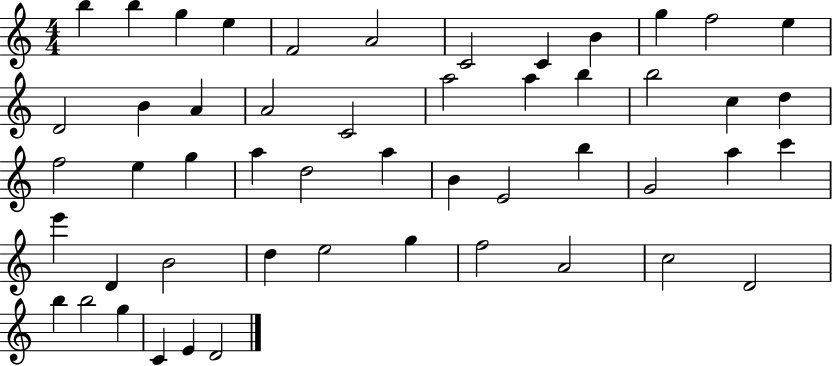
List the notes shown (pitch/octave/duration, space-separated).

B5/q B5/q G5/q E5/q F4/h A4/h C4/h C4/q B4/q G5/q F5/h E5/q D4/h B4/q A4/q A4/h C4/h A5/h A5/q B5/q B5/h C5/q D5/q F5/h E5/q G5/q A5/q D5/h A5/q B4/q E4/h B5/q G4/h A5/q C6/q E6/q D4/q B4/h D5/q E5/h G5/q F5/h A4/h C5/h D4/h B5/q B5/h G5/q C4/q E4/q D4/h